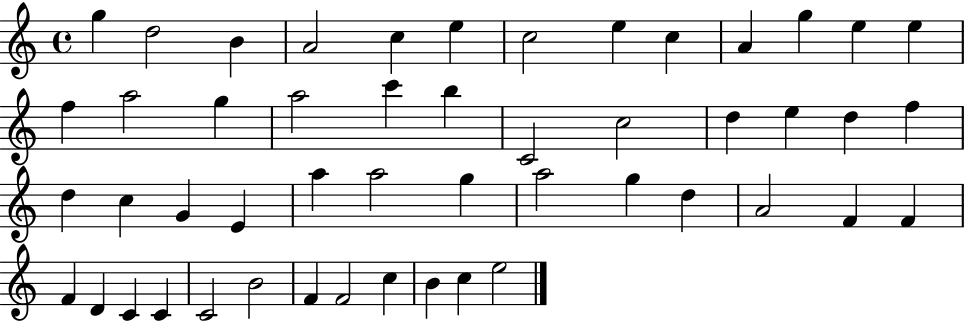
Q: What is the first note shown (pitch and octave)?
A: G5